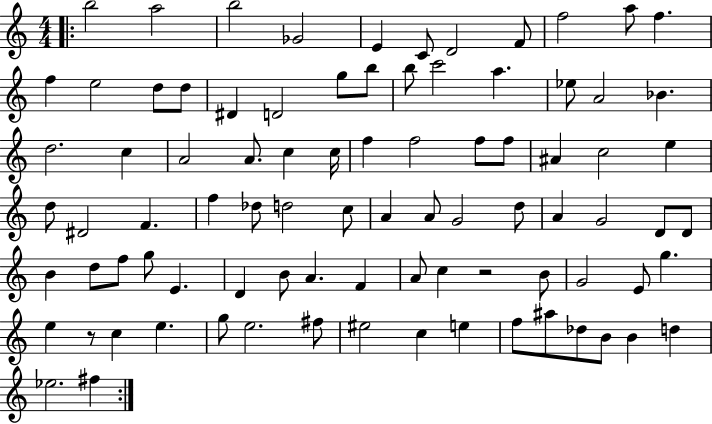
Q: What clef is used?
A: treble